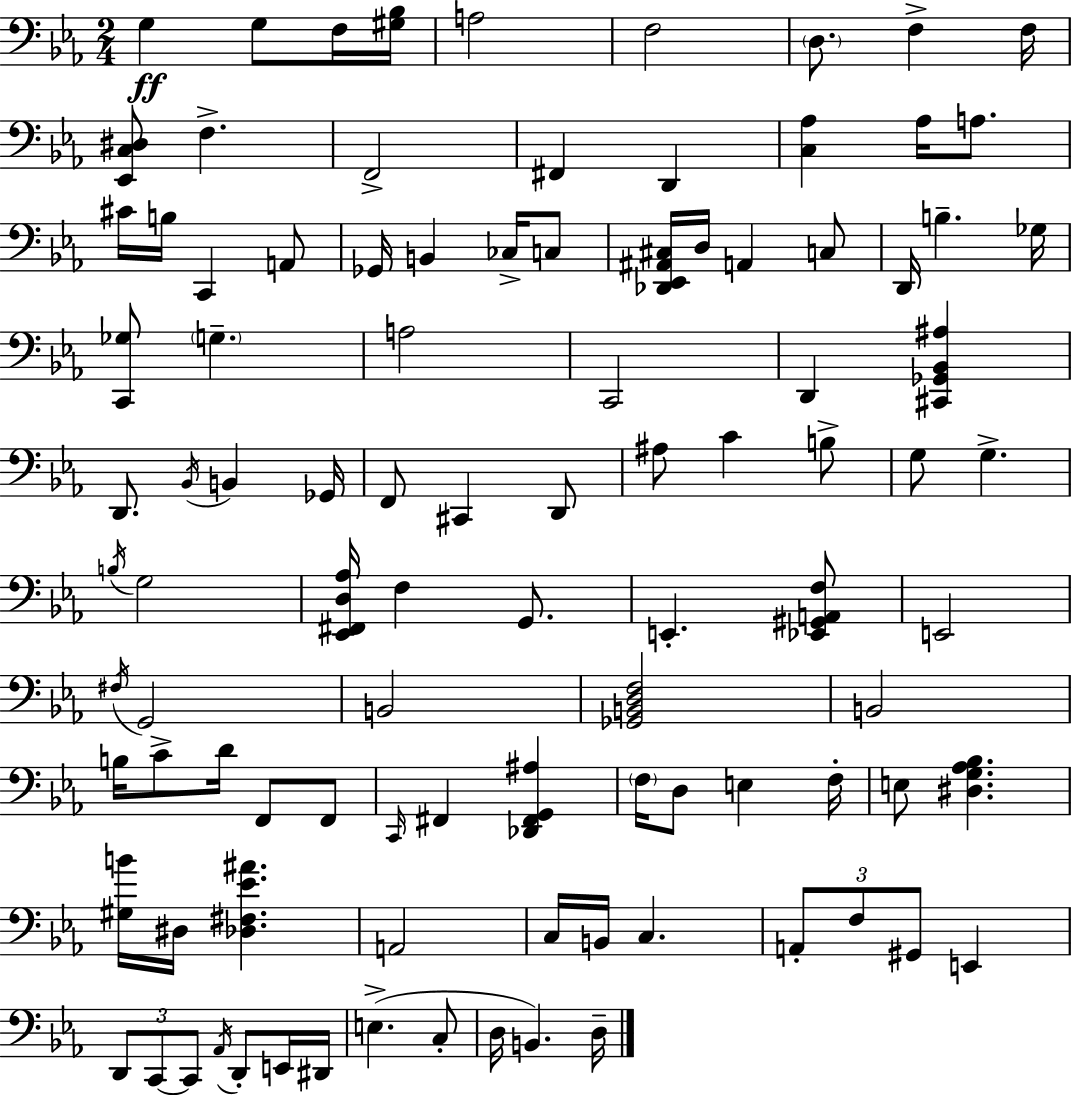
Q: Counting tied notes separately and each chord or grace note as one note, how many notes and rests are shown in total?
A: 100